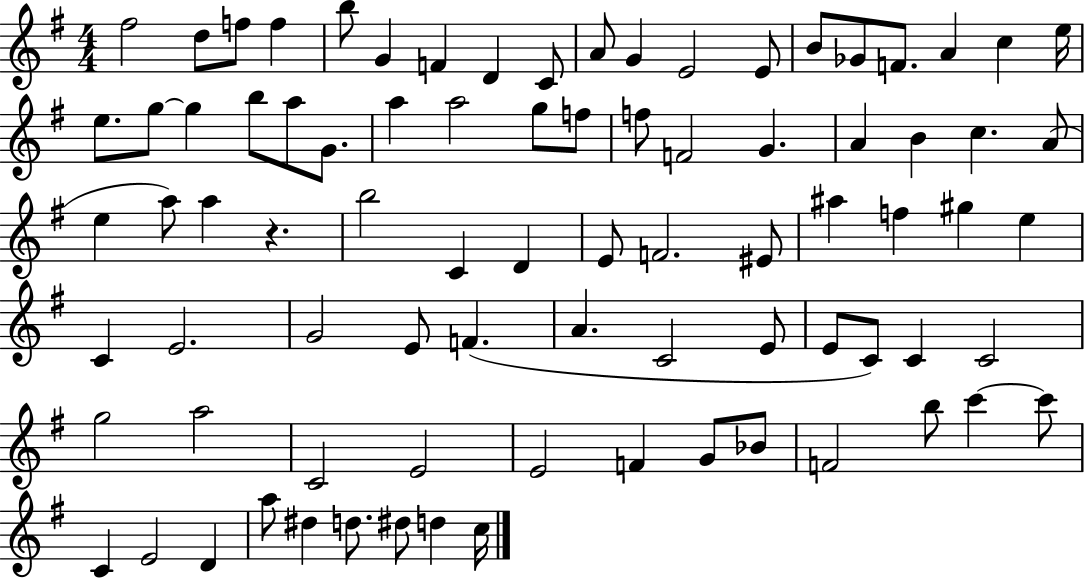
F#5/h D5/e F5/e F5/q B5/e G4/q F4/q D4/q C4/e A4/e G4/q E4/h E4/e B4/e Gb4/e F4/e. A4/q C5/q E5/s E5/e. G5/e G5/q B5/e A5/e G4/e. A5/q A5/h G5/e F5/e F5/e F4/h G4/q. A4/q B4/q C5/q. A4/e E5/q A5/e A5/q R/q. B5/h C4/q D4/q E4/e F4/h. E#4/e A#5/q F5/q G#5/q E5/q C4/q E4/h. G4/h E4/e F4/q. A4/q. C4/h E4/e E4/e C4/e C4/q C4/h G5/h A5/h C4/h E4/h E4/h F4/q G4/e Bb4/e F4/h B5/e C6/q C6/e C4/q E4/h D4/q A5/e D#5/q D5/e. D#5/e D5/q C5/s